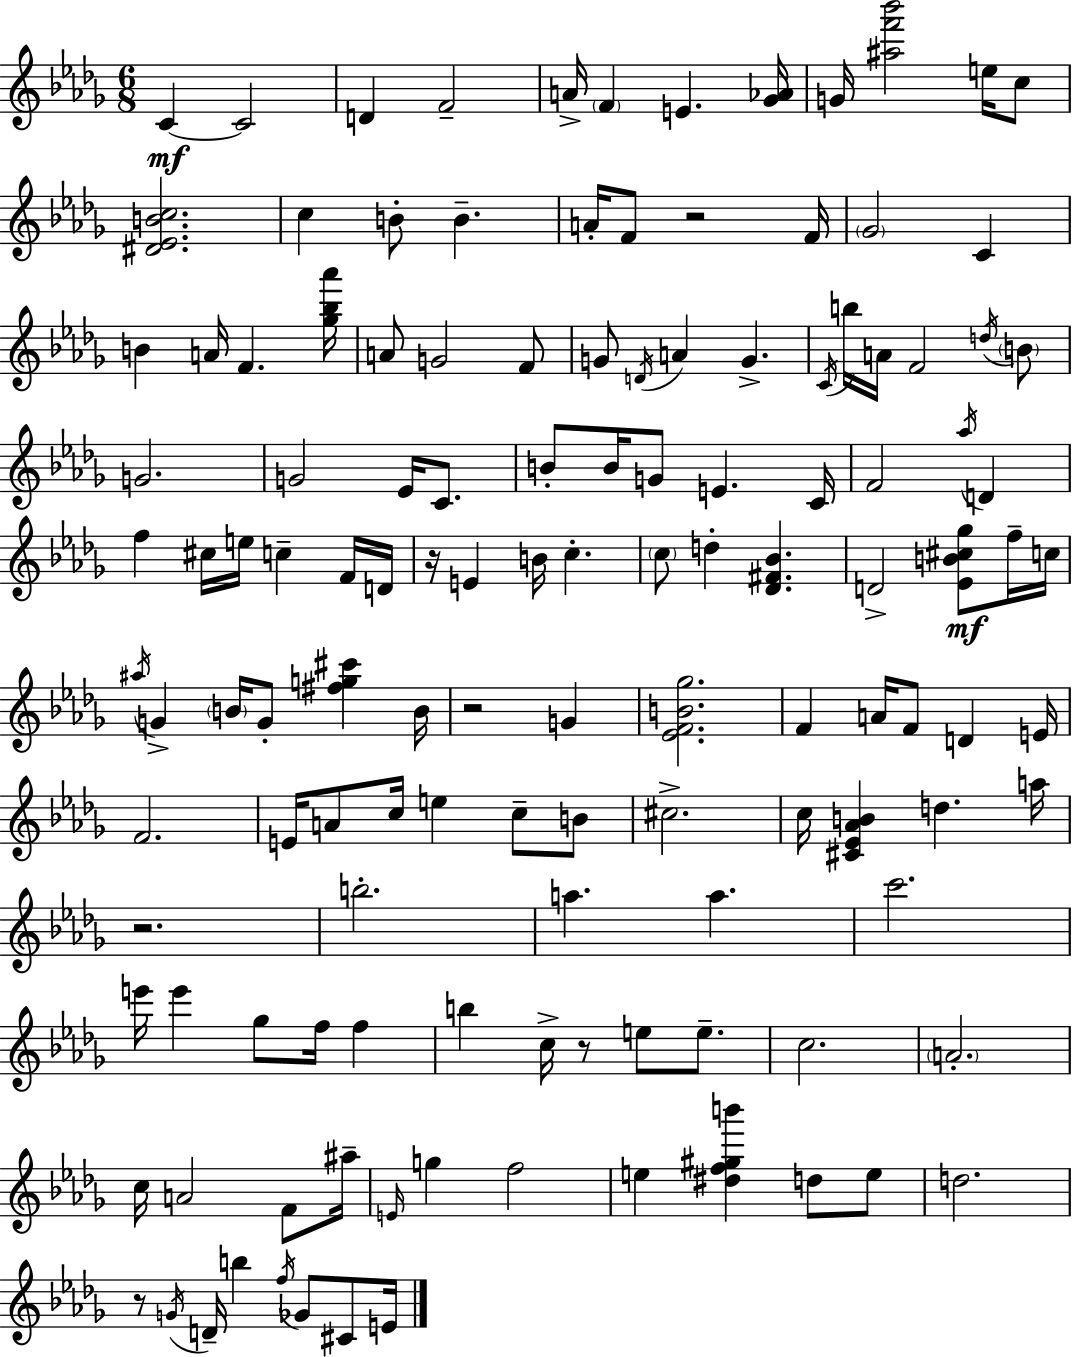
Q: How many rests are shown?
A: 6